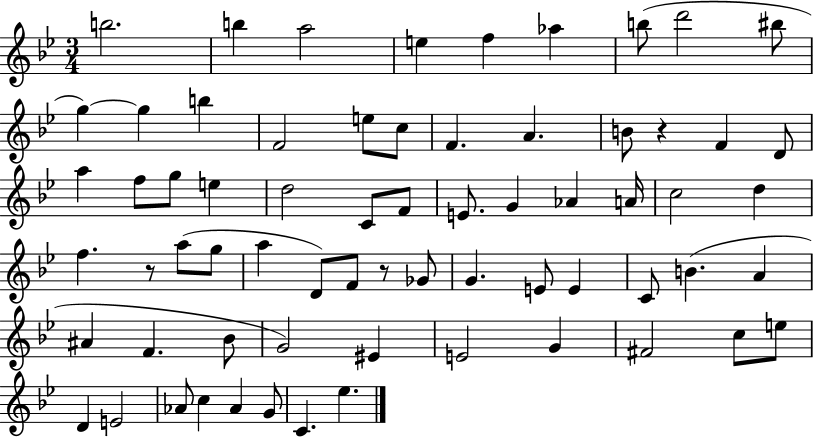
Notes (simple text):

B5/h. B5/q A5/h E5/q F5/q Ab5/q B5/e D6/h B#5/e G5/q G5/q B5/q F4/h E5/e C5/e F4/q. A4/q. B4/e R/q F4/q D4/e A5/q F5/e G5/e E5/q D5/h C4/e F4/e E4/e. G4/q Ab4/q A4/s C5/h D5/q F5/q. R/e A5/e G5/e A5/q D4/e F4/e R/e Gb4/e G4/q. E4/e E4/q C4/e B4/q. A4/q A#4/q F4/q. Bb4/e G4/h E#4/q E4/h G4/q F#4/h C5/e E5/e D4/q E4/h Ab4/e C5/q Ab4/q G4/e C4/q. Eb5/q.